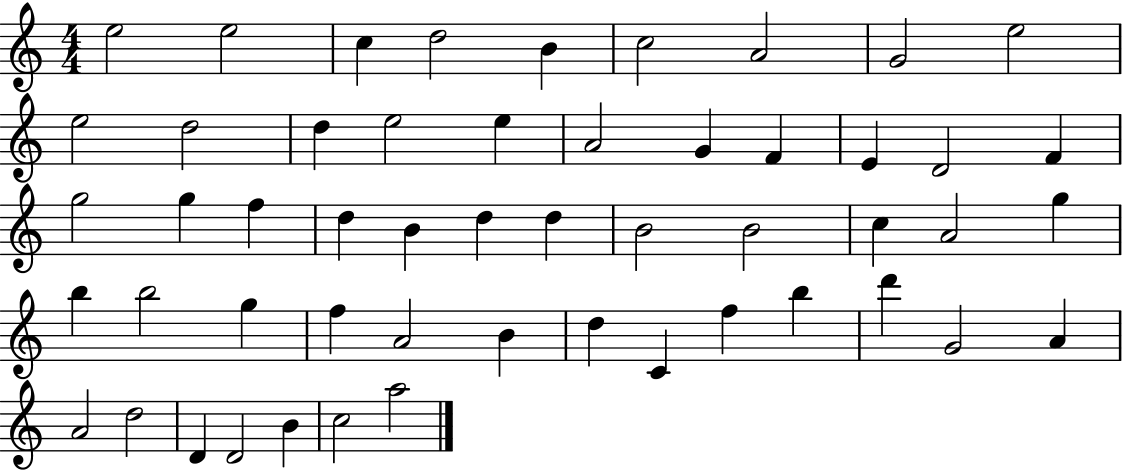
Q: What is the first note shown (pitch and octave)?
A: E5